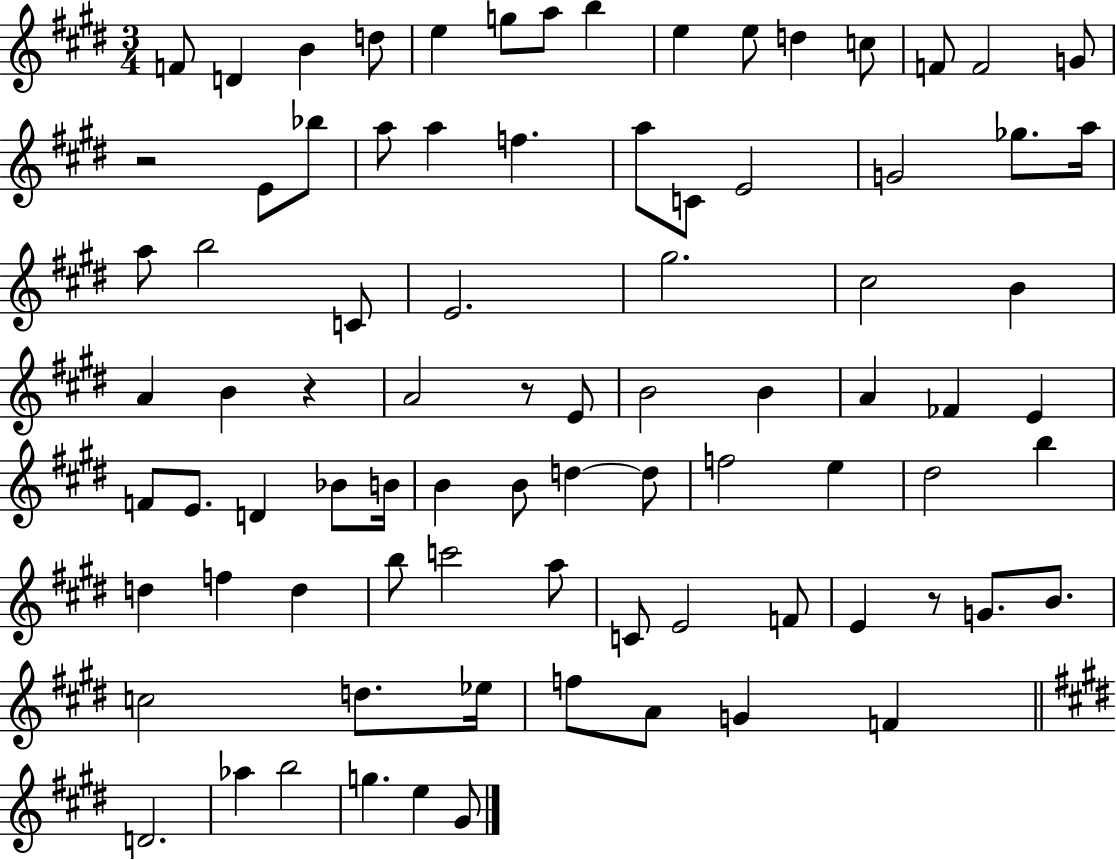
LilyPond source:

{
  \clef treble
  \numericTimeSignature
  \time 3/4
  \key e \major
  f'8 d'4 b'4 d''8 | e''4 g''8 a''8 b''4 | e''4 e''8 d''4 c''8 | f'8 f'2 g'8 | \break r2 e'8 bes''8 | a''8 a''4 f''4. | a''8 c'8 e'2 | g'2 ges''8. a''16 | \break a''8 b''2 c'8 | e'2. | gis''2. | cis''2 b'4 | \break a'4 b'4 r4 | a'2 r8 e'8 | b'2 b'4 | a'4 fes'4 e'4 | \break f'8 e'8. d'4 bes'8 b'16 | b'4 b'8 d''4~ d''8 | f''2 e''4 | dis''2 b''4 | \break d''4 f''4 d''4 | b''8 c'''2 a''8 | c'8 e'2 f'8 | e'4 r8 g'8. b'8. | \break c''2 d''8. ees''16 | f''8 a'8 g'4 f'4 | \bar "||" \break \key e \major d'2. | aes''4 b''2 | g''4. e''4 gis'8 | \bar "|."
}